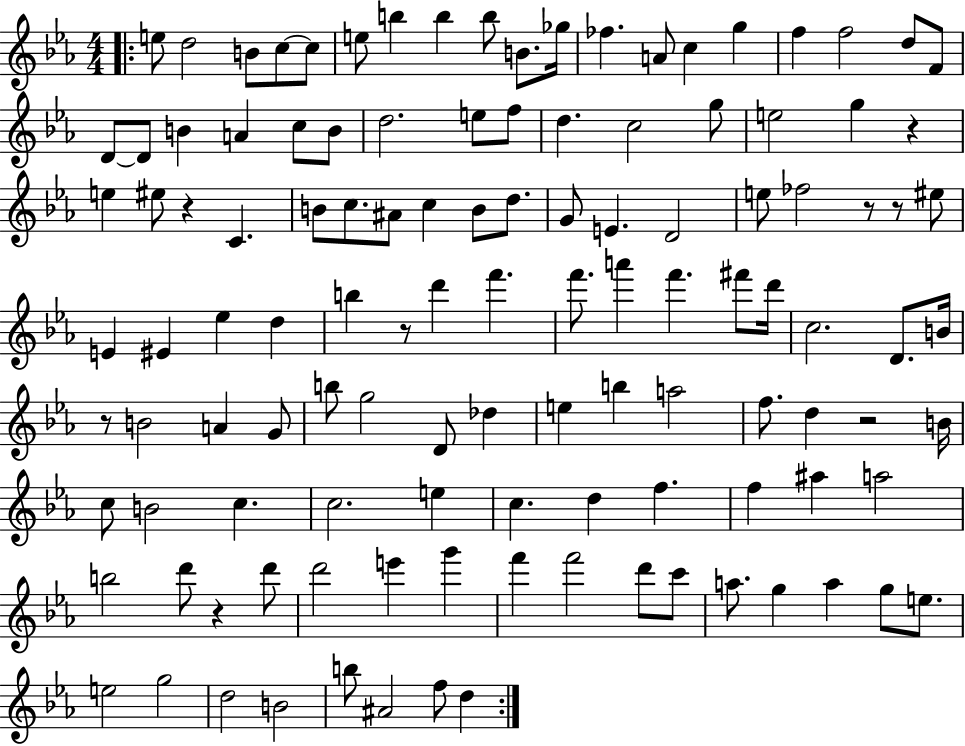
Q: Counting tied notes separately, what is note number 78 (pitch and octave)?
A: B4